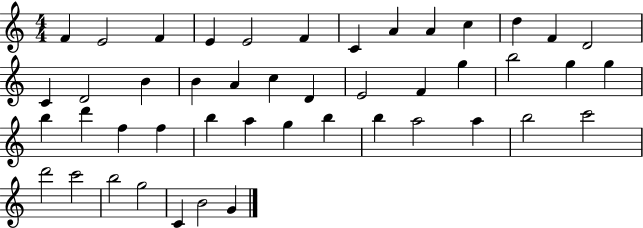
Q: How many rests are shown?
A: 0